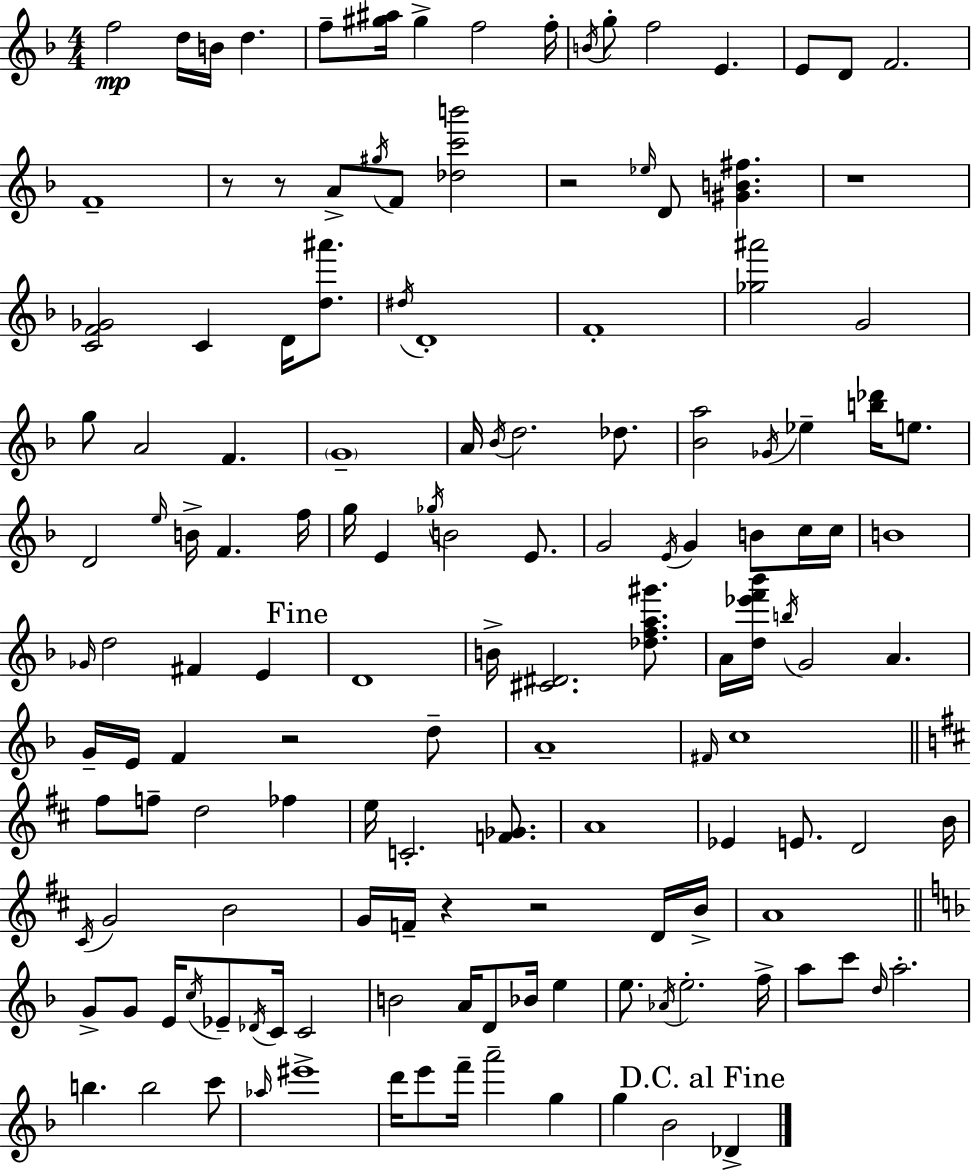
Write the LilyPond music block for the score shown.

{
  \clef treble
  \numericTimeSignature
  \time 4/4
  \key f \major
  f''2\mp d''16 b'16 d''4. | f''8-- <gis'' ais''>16 gis''4-> f''2 f''16-. | \acciaccatura { b'16 } g''8-. f''2 e'4. | e'8 d'8 f'2. | \break f'1-- | r8 r8 a'8-> \acciaccatura { gis''16 } f'8 <des'' c''' b'''>2 | r2 \grace { ees''16 } d'8 <gis' b' fis''>4. | r1 | \break <c' f' ges'>2 c'4 d'16 <d'' ais'''>8. | \acciaccatura { dis''16 } d'1-. | f'1-. | <ges'' ais'''>2 g'2 | \break g''8 a'2 f'4. | \parenthesize g'1-- | a'16 \acciaccatura { bes'16 } d''2. des''8. | <bes' a''>2 \acciaccatura { ges'16 } ees''4-- <b'' des'''>16 e''8. | \break d'2 \grace { e''16 } b'16-> f'4. f''16 | g''16 e'4 \acciaccatura { ges''16 } b'2 e'8. | g'2 \acciaccatura { e'16 } g'4 b'8 c''16 c''16 | b'1 | \break \grace { ges'16 } d''2 fis'4 e'4 | \once \override Score.RehearsalMark.break-visibility = #begin-of-line-invisible \once \override Score.RehearsalMark.self-alignment-X = #RIGHT \mark "Fine" d'1 | b'16-> <cis' dis'>2. <des'' f'' a'' gis'''>8. | a'16 <d'' ees''' f''' bes'''>16 \acciaccatura { b''16 } g'2 a'4. | \break g'16-- e'16 f'4 r2 d''8-- | a'1-- | \grace { fis'16 } c''1 | \bar "||" \break \key d \major fis''8 f''8-- d''2 fes''4 | e''16 c'2.-. <f' ges'>8. | a'1 | ees'4 e'8. d'2 b'16 | \break \acciaccatura { cis'16 } g'2 b'2 | g'16 f'16-- r4 r2 d'16 b'16-> | a'1 | \bar "||" \break \key f \major g'8-> g'8 e'16 \acciaccatura { c''16 } ees'8-- \acciaccatura { des'16 } c'16 c'2 | b'2 a'16 d'8 bes'16 e''4 | e''8. \acciaccatura { aes'16 } e''2.-. f''16-> | a''8 c'''8 \grace { d''16 } a''2.-. | \break b''4. b''2 c'''8 | \grace { aes''16 } eis'''1-> | d'''16 e'''8 f'''16-- a'''2-- g''4 | g''4 bes'2 des'4-> | \break \once \override Score.RehearsalMark.break-visibility = #begin-of-line-invisible \once \override Score.RehearsalMark.self-alignment-X = #RIGHT \mark "D.C. al Fine" \bar "|."
}